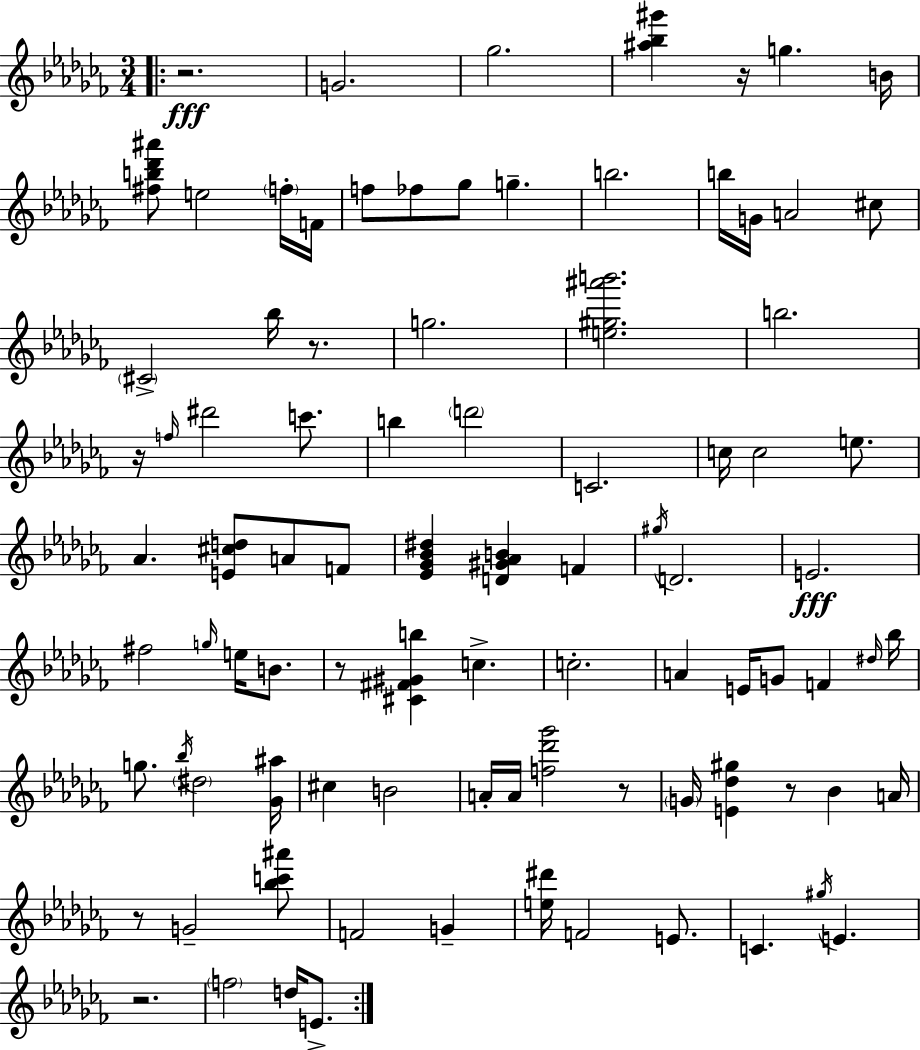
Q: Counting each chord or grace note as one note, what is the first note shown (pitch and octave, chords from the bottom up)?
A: G4